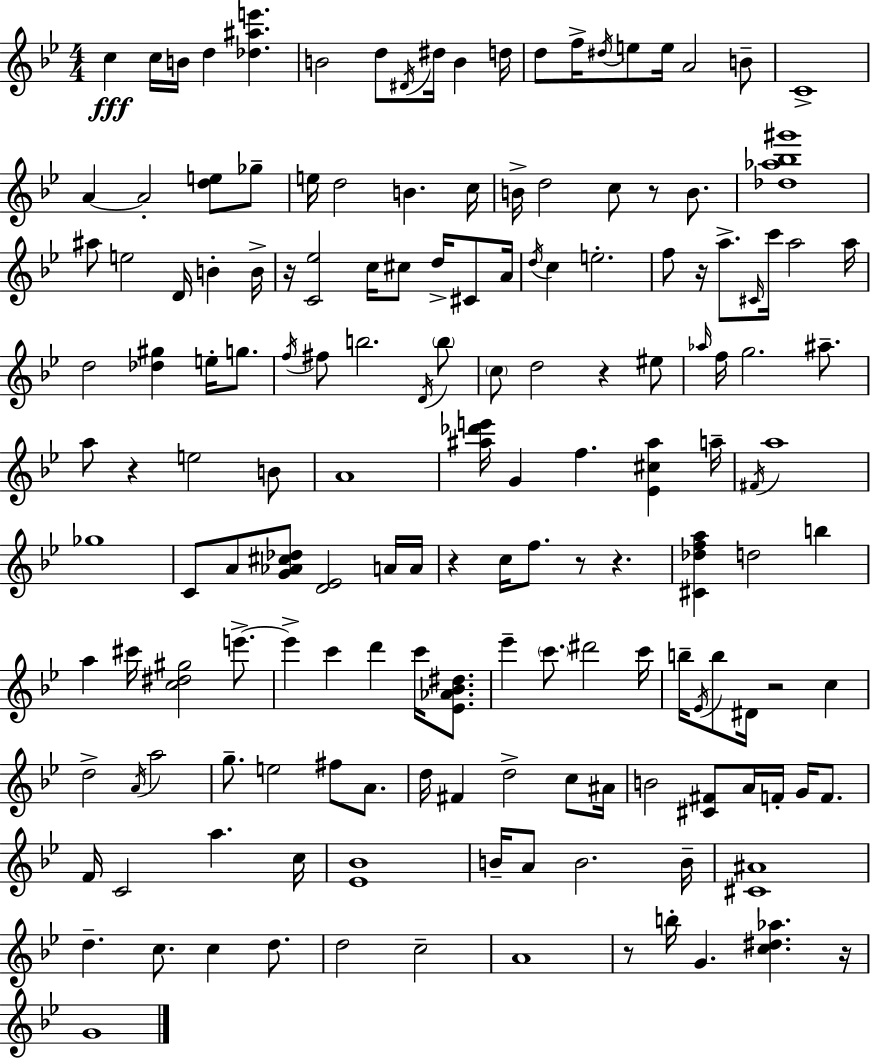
X:1
T:
M:4/4
L:1/8
K:Bb
!fff!c2 c/2 =B/2 d2 [_d^a=e']3 | =B4 d {/^D/2} ^d/2 =B2 =d/2 | d !accent!f/2 {/^d/2} =e =e/2 A4 !tenuto!=B | !accent!C8 |
A2- .A4 [d=e] !tenuto!_g | =e/2 d4 =B3 c/2 | !accent!=B/2 d4 c z =B3/2 | [_d_ab^g']8 |
^a =e4 D/2 .=B2 !accent!=B/2 | z/2 [Ce]4 c/2 ^c !accent!d/2 ^C A/2 | {/d/2} c2 .=e6 | f z/2 !accent!a3/2 {^C/2} =c'/2 a4 a/2 |
d4 [_d^g]2 .=e/2 =g3/2 | {/f/2} ^f =b6 {/D/2} =b | c d4 z2 ^e | {_a/2} f/2 g6 !tenuto!^a3/2 |
a z2 =e4 =B | A8 | [^a_d'=e']/2 G2 f3 [_E^c^a]2 !tenuto!=a/2 | {/^F/2} a8 |
_g8 | C A [G_A^c_d] [=DE]4 =A/2 =A/2 | z2 c/2 f3/2 z z3 | [^C_dfa]2 =d4 =b2 |
a2 ^c'/2 [=c^d^g]4 !accent!=e'3/2- | !accent!=e'2 c'2 d'2 c'/2 [_E_AB^d]3/2 | !tenuto!e'2 c'3/2 ^d'4 c'/2 | !tenuto!=b/2 {/E/2} =b ^D/2 z4 c2 |
!accent!d4 {/A/2} a4 | !tenuto!g3/2 =e4 ^f A3/2 | d/2 ^F2 !accent!d4 c ^A/2 | =B4 [^C^F] A/2 .=F/2 G/2 =F3/2 |
F/2 C4 a3 c/2 | [EB]8 | !tenuto!=B/2 A =B6 !tenuto!=B/2 | [^C^A]8 |
!tenuto!d3 c3/2 c2 d3/2 | d4 !tenuto!c4 | A8 | z .=b/2 G3 [c^d_a]3 z/2 |
G8 |]